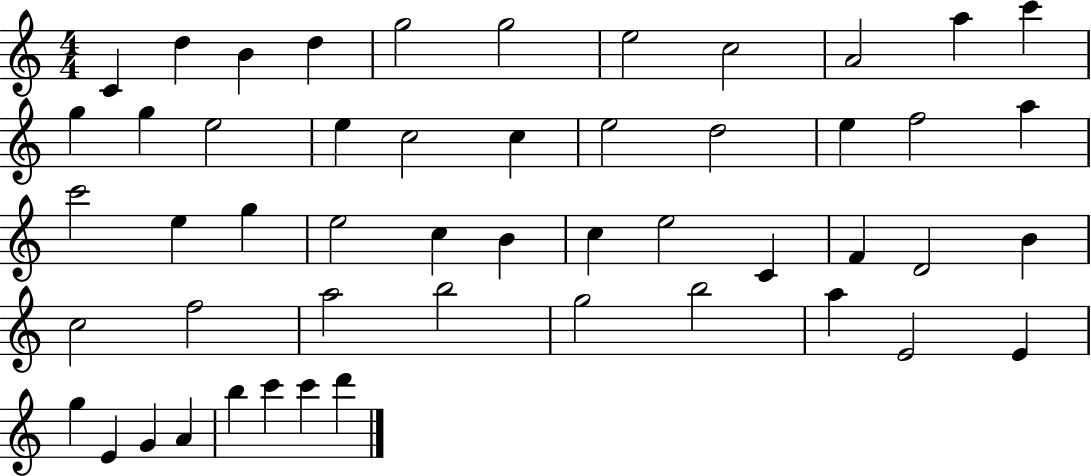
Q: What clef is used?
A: treble